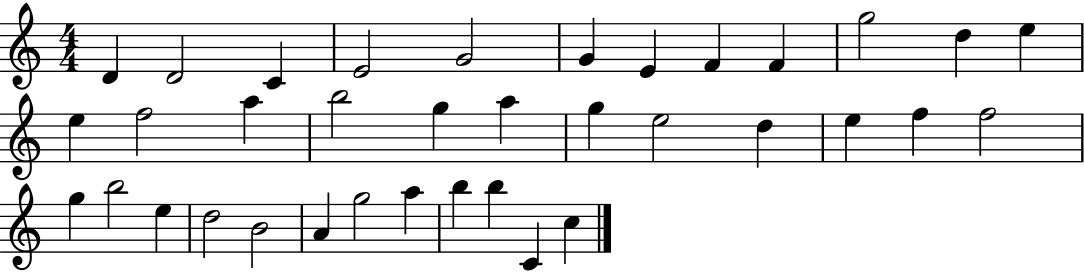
{
  \clef treble
  \numericTimeSignature
  \time 4/4
  \key c \major
  d'4 d'2 c'4 | e'2 g'2 | g'4 e'4 f'4 f'4 | g''2 d''4 e''4 | \break e''4 f''2 a''4 | b''2 g''4 a''4 | g''4 e''2 d''4 | e''4 f''4 f''2 | \break g''4 b''2 e''4 | d''2 b'2 | a'4 g''2 a''4 | b''4 b''4 c'4 c''4 | \break \bar "|."
}